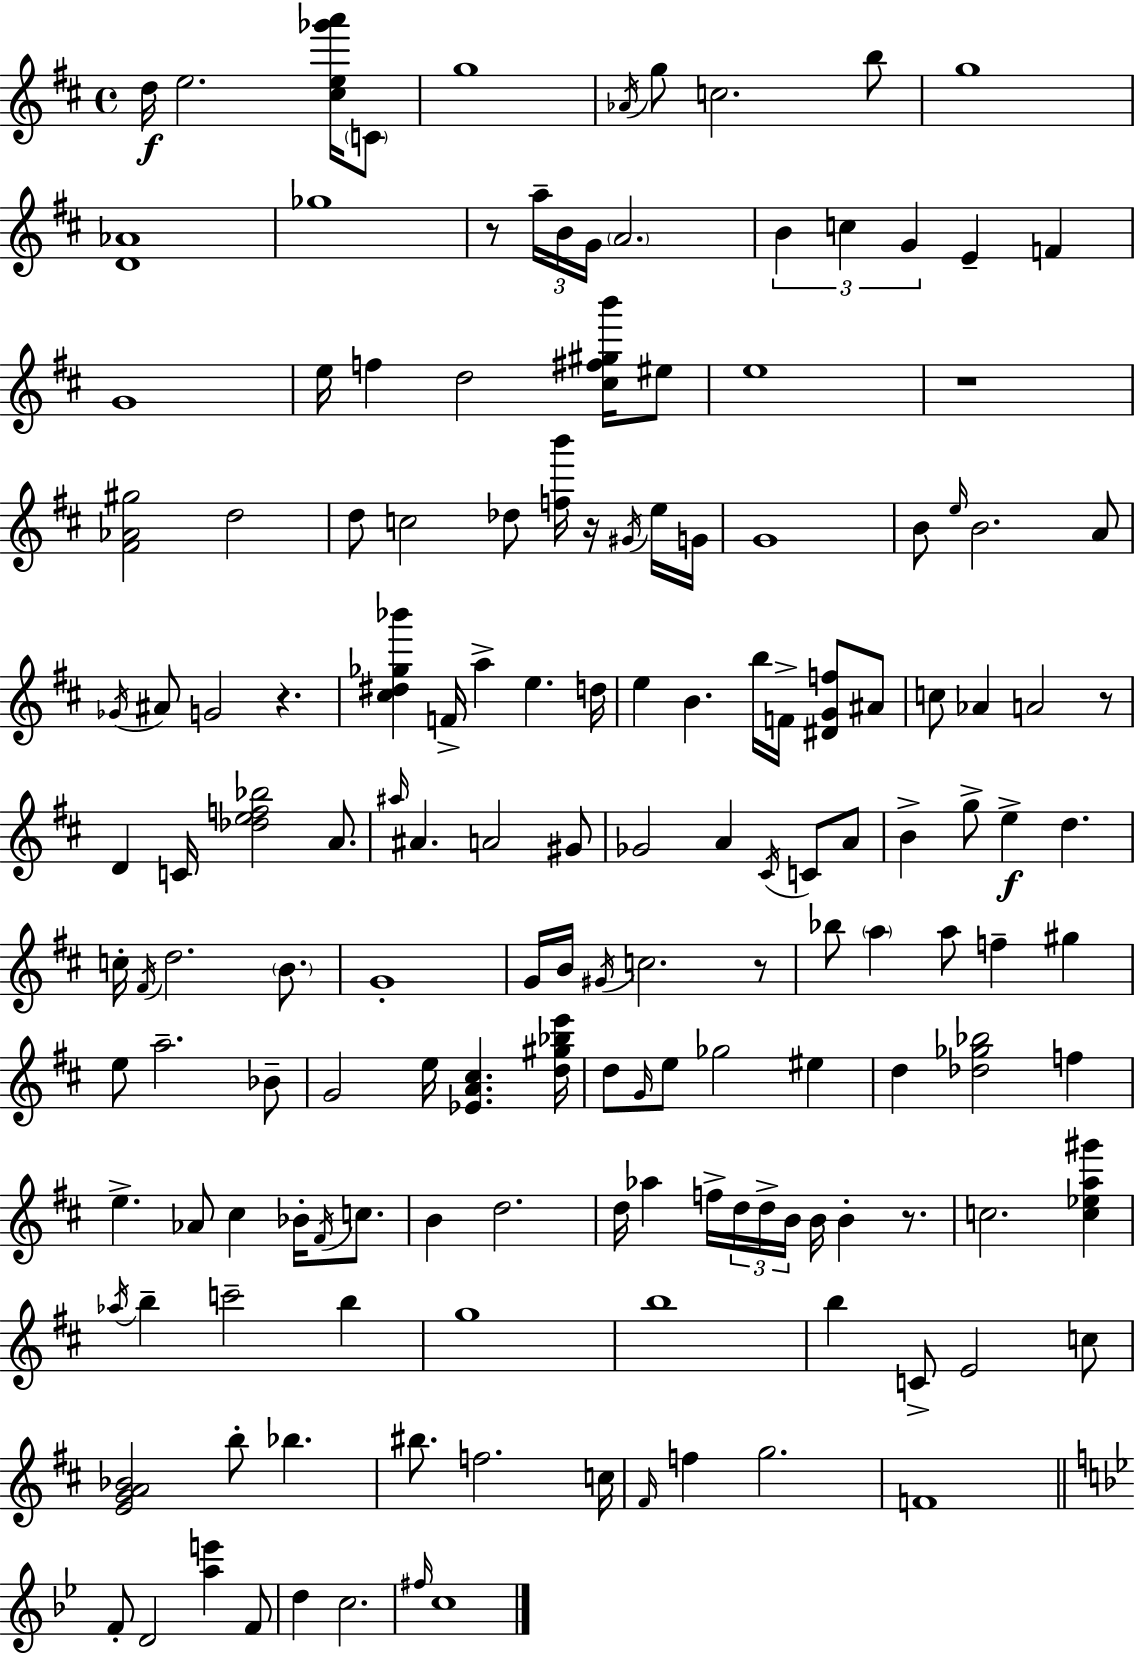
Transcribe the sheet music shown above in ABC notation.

X:1
T:
M:C
L:1/8
K:D
!f!d/2 e6 [ce_g'a']/2 =C | g8 | {/_A/2} g =c6 b | g8 |
[D_A]8 | _g8 | z (3!tenuto!a/2 B/2 G/2 A6 | (3B2 =c2 G2 !tenuto!E2 =F2 |
G8 | e/2 =f2 d4 [c^f^gb']/2 ^e | e8 | z8 |
[F_A^g]4 d4 | d =c4 _d [=fb']/2 z/2 {/^G/2} e/2 =G/2 | G8 | B {e/2} B6 A |
{/_G/2} ^A =G4 z3 | [c^d_g_b']2 !accent!=F/2 !accent!a2 e3 =d/2 | e2 B3 b/2 !accent!=F/2 [^DG=f] ^A | =c _A2 =A4 z |
D2 =C/2 [_de=f_b]4 A3/2 | {^a/2} ^A3 =A4 ^G | _G4 A2 {/C/2} =C A | !accent!B2 !accent!g !f!!accent!e2 d3 |
.=c/2 {/F/2} d6 B3/2 | .G8 | G/2 B/2 {/^G/2} =c6 z | _b a2 a !tenuto!=f2 ^g2 |
e !tenuto!a6 !tenuto!_B | G4 e/2 [_EAc]3 [d^g_b=e']/2 | d {G/2} e _g4 ^e2 | d2 [_d_g_b]4 =f2 |
!accent!e3 _A c2 ._B/2 {/F/2} =c3/2 | B2 d6 | d/2 _a2 !accent!=f/2 (3d/2 !accent!d/2 B/2 B/2 .B2 z3/2 | =c6 [=c_ea^g']2 |
{/_a/2} !tenuto!b2 !tenuto!=c'4 b2 | g8 | b8 | b2 !accent!=C E4 =c |
[EGA_B]4 .=b _b3 | ^b3/2 =f6 =c/2 | {F/2} =f2 g6 | =F8 ||
K:Bb
.F D4 [a=e']2 F | d2 c6 | {^f/2} c8 |]